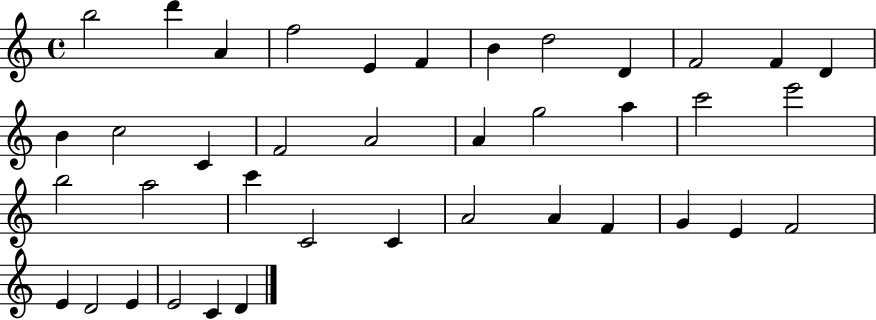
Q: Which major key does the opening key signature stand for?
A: C major